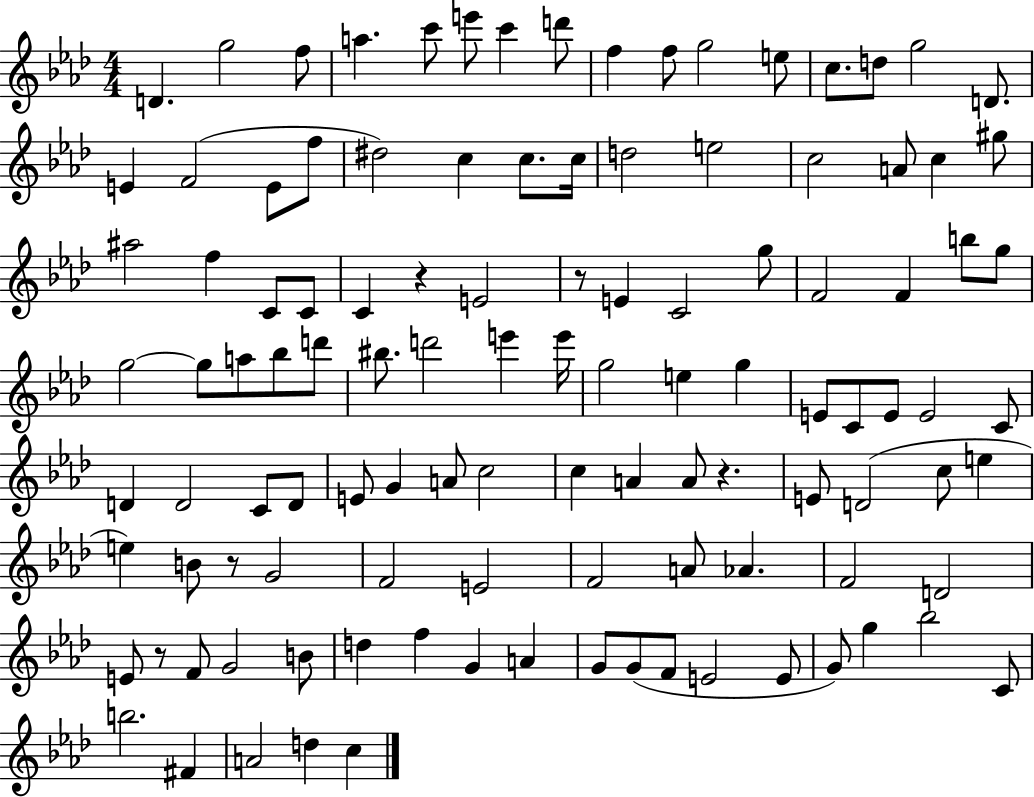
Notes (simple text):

D4/q. G5/h F5/e A5/q. C6/e E6/e C6/q D6/e F5/q F5/e G5/h E5/e C5/e. D5/e G5/h D4/e. E4/q F4/h E4/e F5/e D#5/h C5/q C5/e. C5/s D5/h E5/h C5/h A4/e C5/q G#5/e A#5/h F5/q C4/e C4/e C4/q R/q E4/h R/e E4/q C4/h G5/e F4/h F4/q B5/e G5/e G5/h G5/e A5/e Bb5/e D6/e B#5/e. D6/h E6/q E6/s G5/h E5/q G5/q E4/e C4/e E4/e E4/h C4/e D4/q D4/h C4/e D4/e E4/e G4/q A4/e C5/h C5/q A4/q A4/e R/q. E4/e D4/h C5/e E5/q E5/q B4/e R/e G4/h F4/h E4/h F4/h A4/e Ab4/q. F4/h D4/h E4/e R/e F4/e G4/h B4/e D5/q F5/q G4/q A4/q G4/e G4/e F4/e E4/h E4/e G4/e G5/q Bb5/h C4/e B5/h. F#4/q A4/h D5/q C5/q